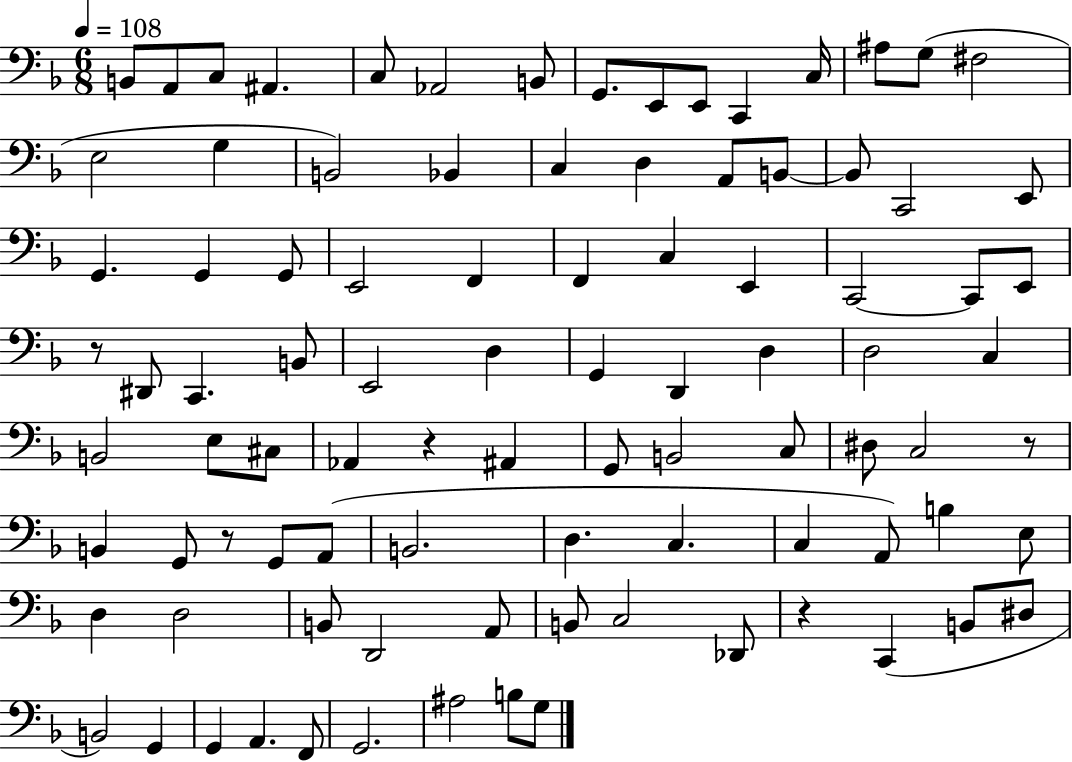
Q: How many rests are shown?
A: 5